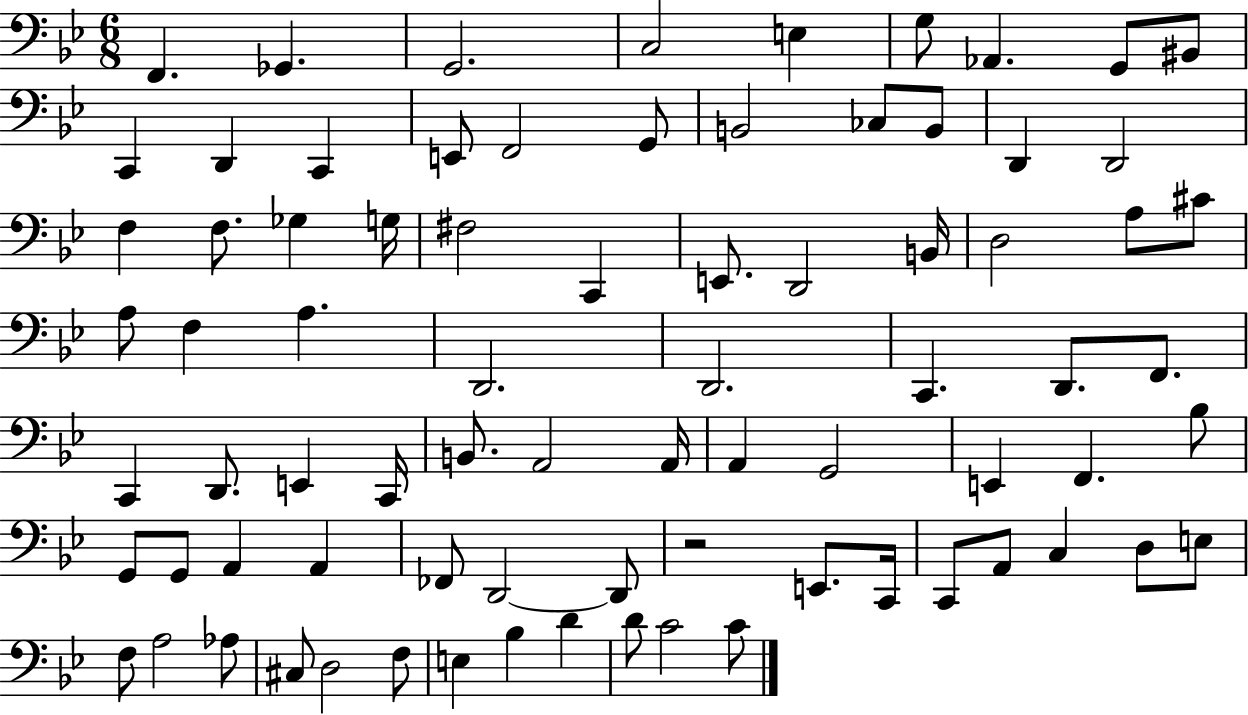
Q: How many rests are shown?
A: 1